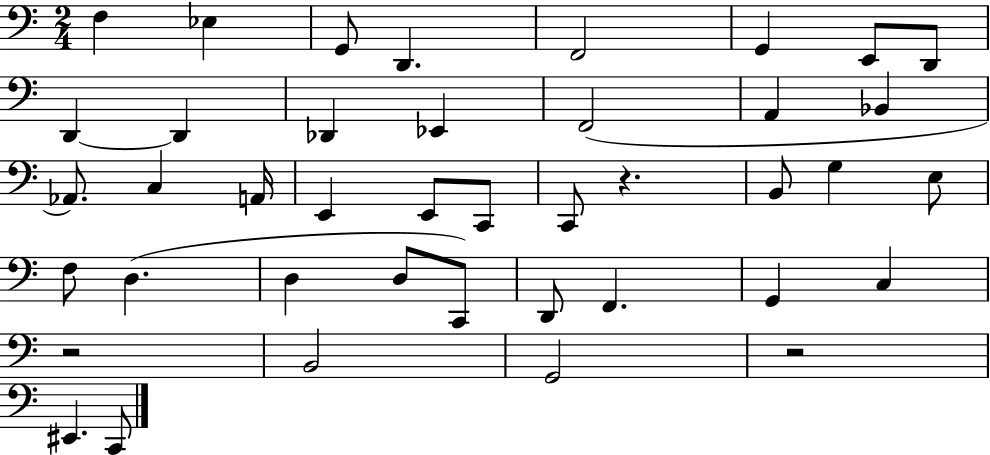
X:1
T:
M:2/4
L:1/8
K:C clef=bass
F,2 _E,2 | G,, D,,3 | F,,4 | G,,2 E,, D,, |
D,,2- D,,2 | _D,,2 _E,,2 | (F,,4 | A,,2 _B,,2 |
_A,,3/2) C,2 =A,,/2 | E,,2 E,, C,, | C,, z3 | B,, G,2 E, |
F, (D,3 | D,2 D, C,,) | D,, F,,3 | G,,2 C,2 |
z4 | B,,4 | G,,4 | z4 |
^E,,3 C,, |]